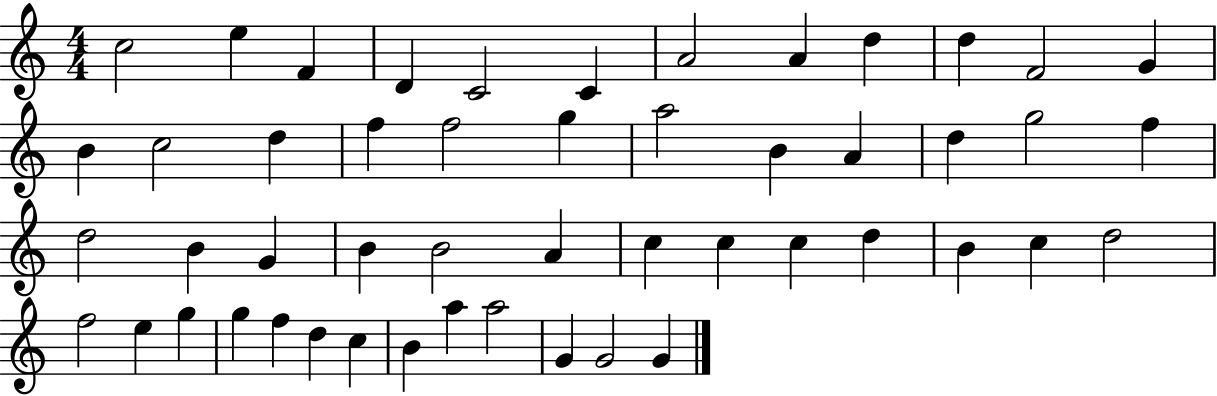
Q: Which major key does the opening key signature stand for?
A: C major